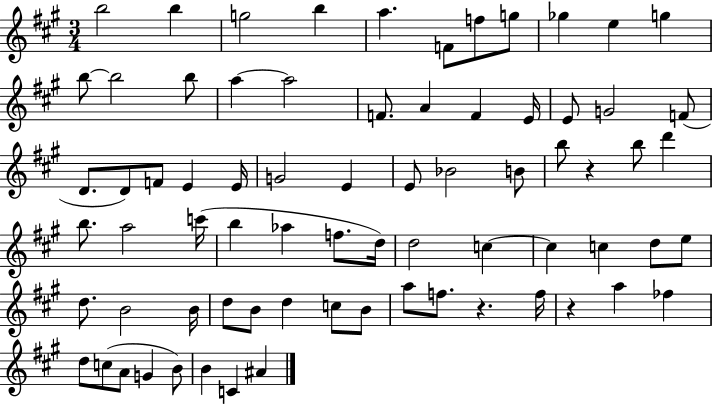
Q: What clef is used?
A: treble